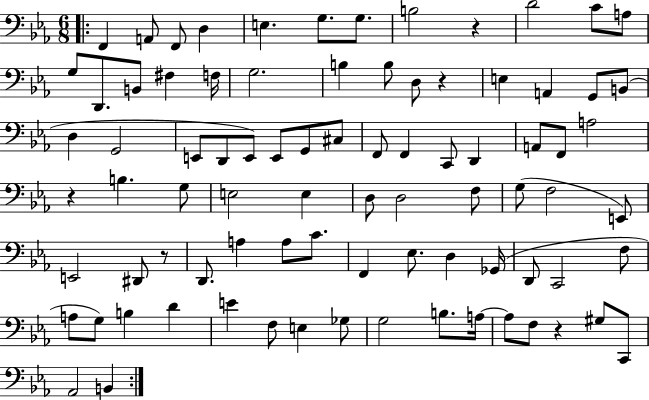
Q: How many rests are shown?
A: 5